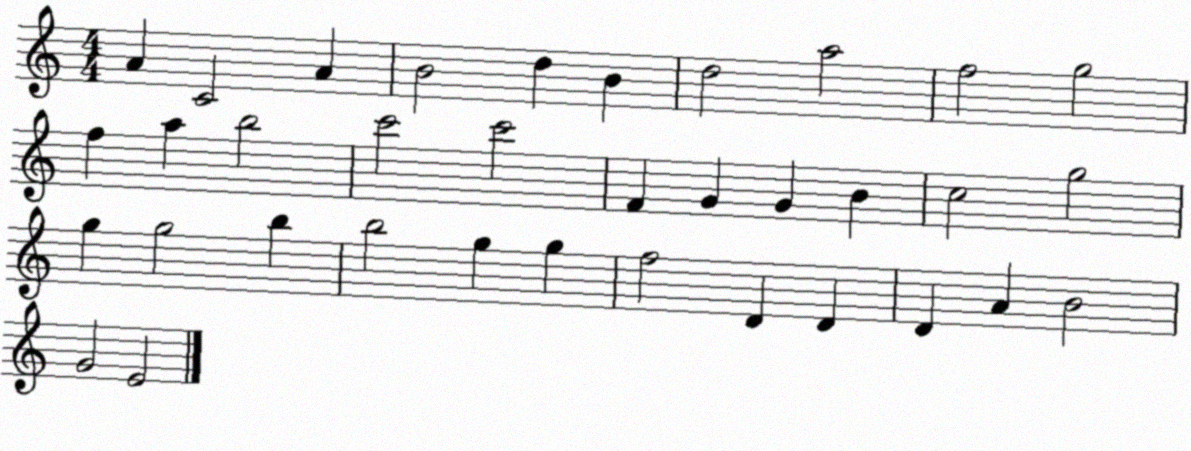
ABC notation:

X:1
T:
M:4/4
L:1/8
K:C
A2 C4 A2 | B4 d2 B2 | d4 a4 | f4 g4 |
f2 a2 b4 | c'4 c'4 | F2 G2 G2 B2 | c4 g4 |
g2 g4 b2 | b4 g2 g2 | f4 D2 D2 | D2 A2 B4 |
G4 E4 |]